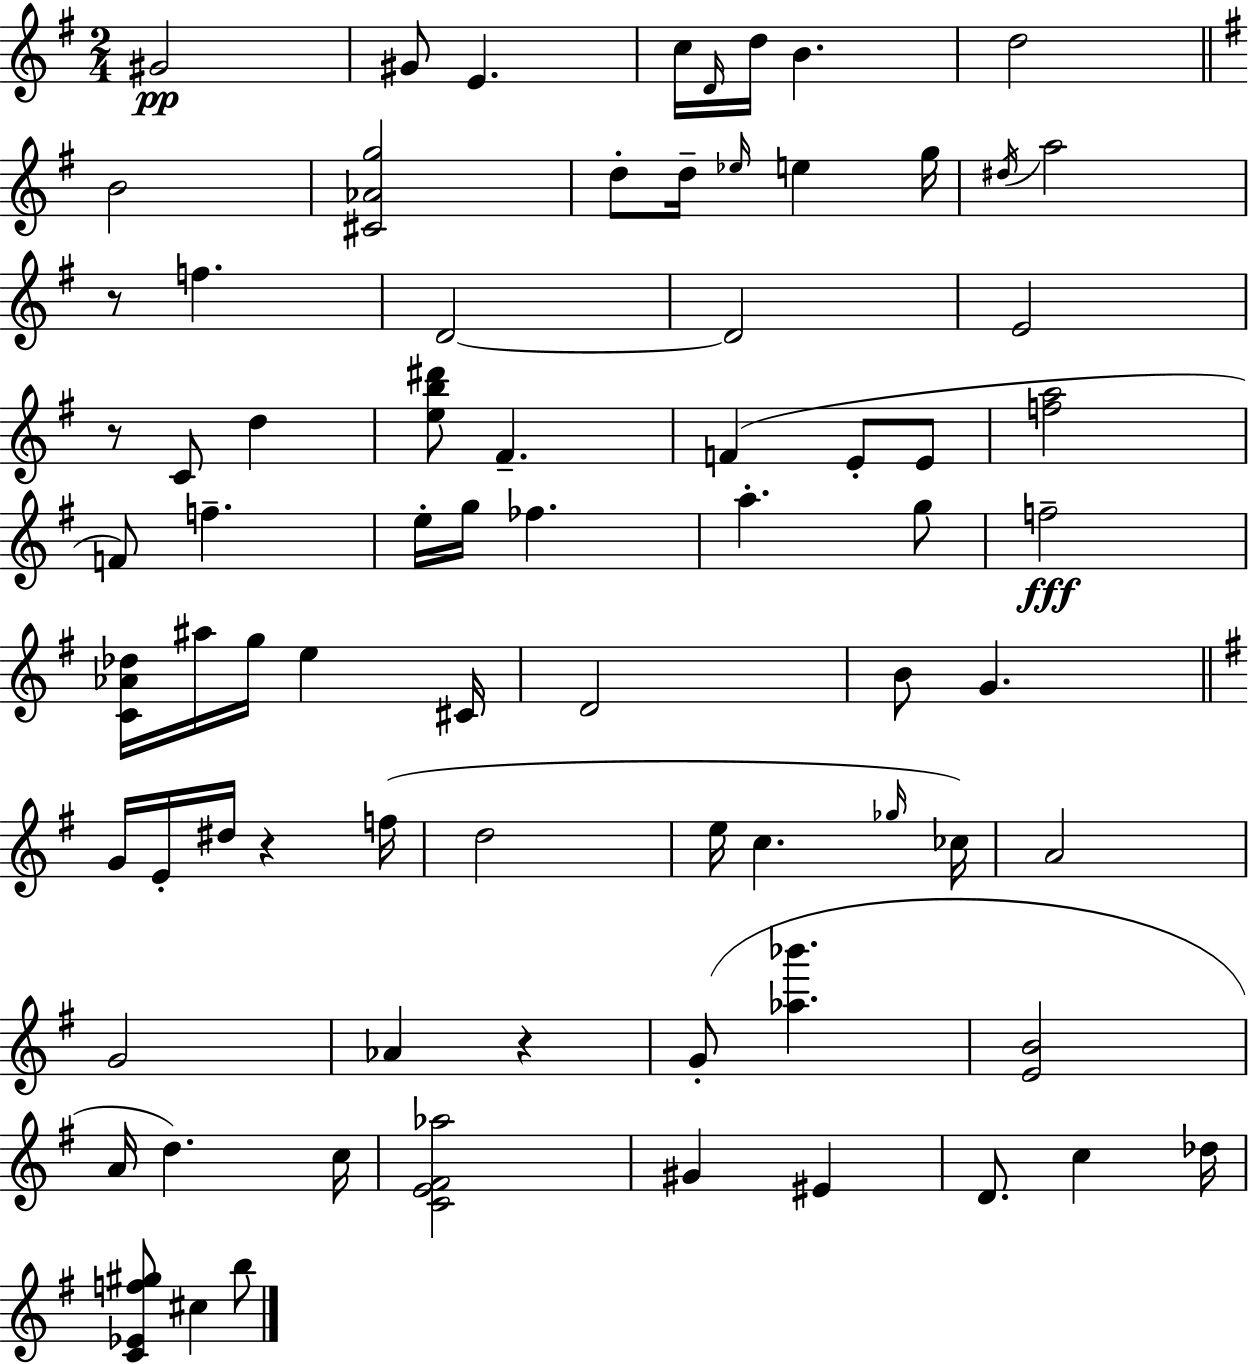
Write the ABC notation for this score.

X:1
T:
M:2/4
L:1/8
K:G
!pp!^G4 | ^G E3 | c/2 {D/2} d/2 B3 | d4 ||
K:G
B4 | [^C_Ag]4 | .d !tenuto!d/2 {_e/2} =e2 g/2 | {/^d/2} a4 |
z =f3 | D4- | D4 | E4 |
z C d2 | [eb^d'] !tenuto!F3 | (=F2 .E E | [=fa]4 |
=F) !tenuto!=f3 | .e/2 g/2 _f3 | .a3 g | !fff!!tenuto!=f4 |
[C_A_d]/2 ^a/2 g/2 e2 ^C/2 | D4 | B G3 ||
K:G
G/2 .E/2 ^d/2 z2 (=f/2 | d4 | e/2 c3 {_g/2} _c/2) | A4 |
G4 | _A2 z2 | (.G [_a_b']3 | [EB]4 |
A/2 d3) c/2 | [CEF_a]4 | ^G2 ^E2 | D3/2 c2 _d/2 |
[C_E=f^g] ^c2 b |]